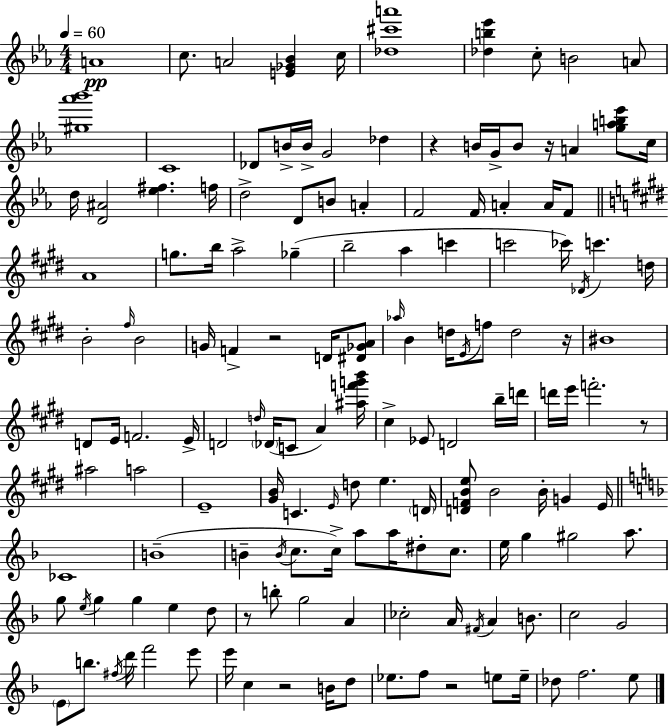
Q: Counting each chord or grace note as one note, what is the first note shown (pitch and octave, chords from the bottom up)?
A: A4